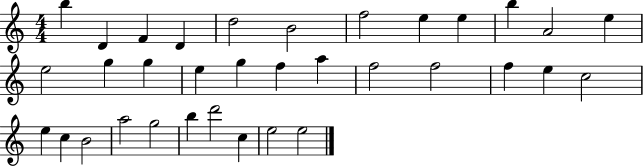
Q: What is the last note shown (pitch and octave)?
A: E5